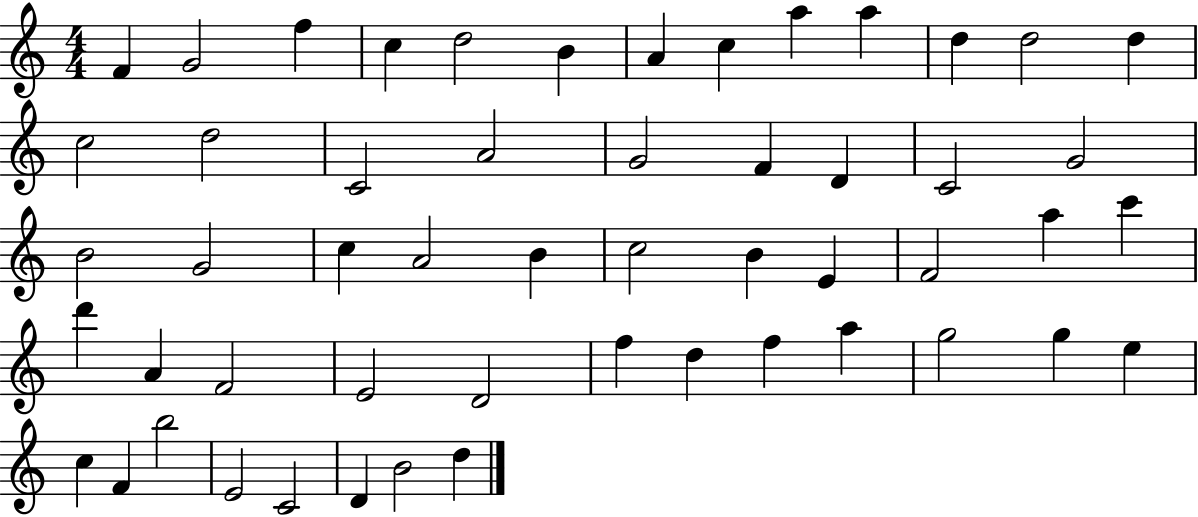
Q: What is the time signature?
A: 4/4